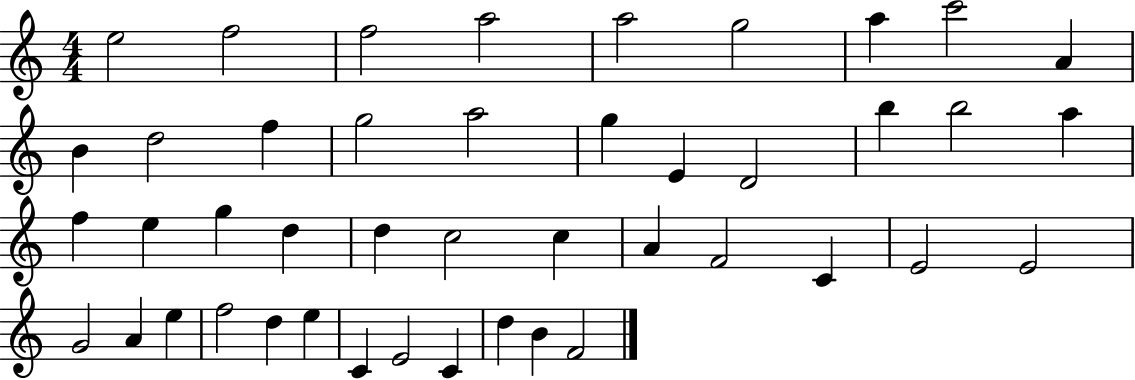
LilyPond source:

{
  \clef treble
  \numericTimeSignature
  \time 4/4
  \key c \major
  e''2 f''2 | f''2 a''2 | a''2 g''2 | a''4 c'''2 a'4 | \break b'4 d''2 f''4 | g''2 a''2 | g''4 e'4 d'2 | b''4 b''2 a''4 | \break f''4 e''4 g''4 d''4 | d''4 c''2 c''4 | a'4 f'2 c'4 | e'2 e'2 | \break g'2 a'4 e''4 | f''2 d''4 e''4 | c'4 e'2 c'4 | d''4 b'4 f'2 | \break \bar "|."
}